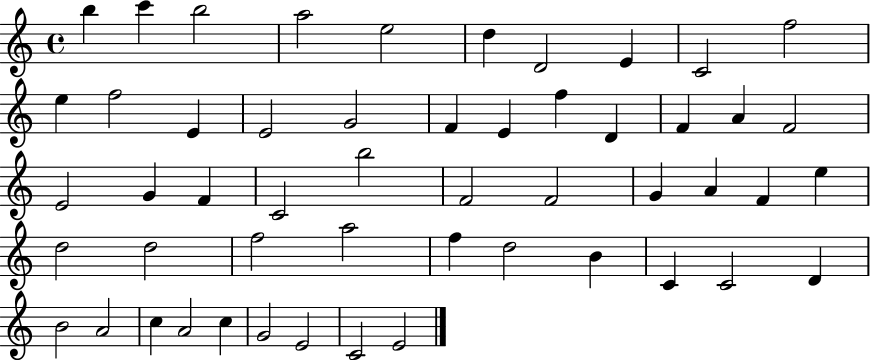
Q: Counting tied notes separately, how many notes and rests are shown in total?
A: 52